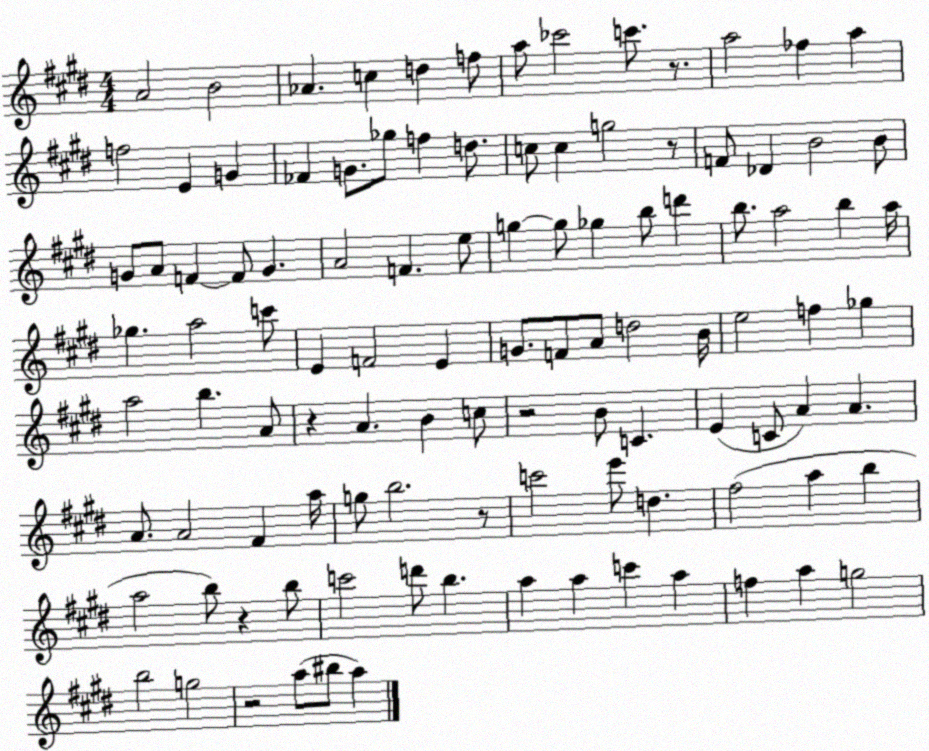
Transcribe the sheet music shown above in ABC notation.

X:1
T:
M:4/4
L:1/8
K:E
A4 B4 | _A3 =c2 =d2 =f | a _c'4 =c'3/2 z3/2 | a4 _f2 a2 |
=f4 E2 =G2 | _F2 =G3/2 _g =f2 =d3/2 | =c =c2 =g4 z | =F _D2 B4 B |
=G A =F2- =F =G3 | A4 =F3 e | =g2- =g _g2 b =d'2 | b3/2 a4 b2 a/2 |
_g3 a4 =c' | E2 =F4 E2 | =G3/2 =F A =d4 B/2 | e4 =f2 _g2 |
a4 b3 A | z2 A3 B2 =c | z4 B =C3 | (E2 =C A2) A3 |
A3/2 A4 F2 a/2 | =g b6 z | =c'4 e' =d3 | (f4 a2 b2 |
a4 b) z2 b | =c'4 =d' b3 | a2 a2 =c'2 a2 | =f2 a2 =g4 |
b4 =g4 | z4 (a ^b a2) |]